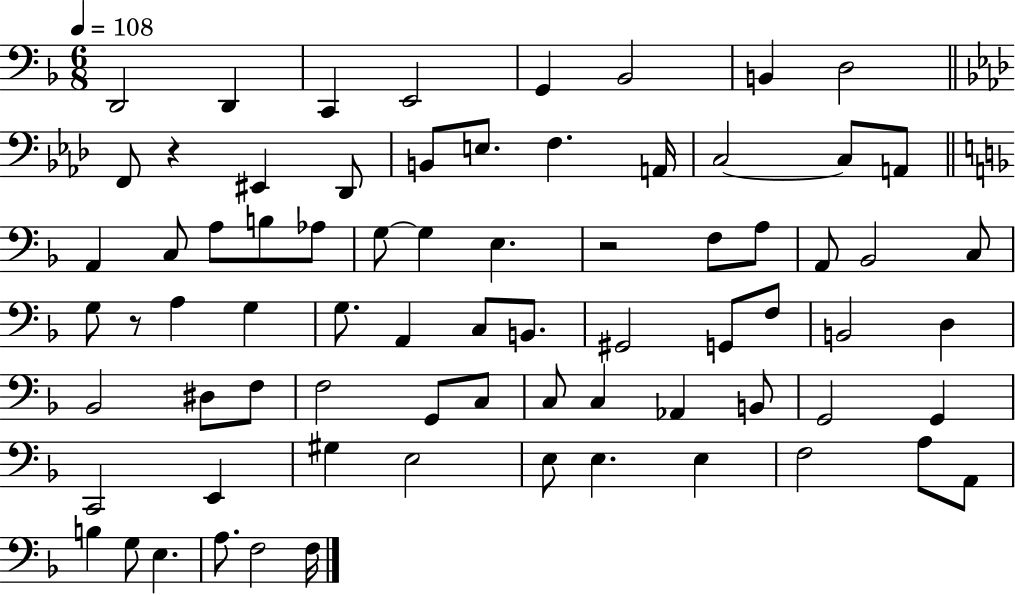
D2/h D2/q C2/q E2/h G2/q Bb2/h B2/q D3/h F2/e R/q E#2/q Db2/e B2/e E3/e. F3/q. A2/s C3/h C3/e A2/e A2/q C3/e A3/e B3/e Ab3/e G3/e G3/q E3/q. R/h F3/e A3/e A2/e Bb2/h C3/e G3/e R/e A3/q G3/q G3/e. A2/q C3/e B2/e. G#2/h G2/e F3/e B2/h D3/q Bb2/h D#3/e F3/e F3/h G2/e C3/e C3/e C3/q Ab2/q B2/e G2/h G2/q C2/h E2/q G#3/q E3/h E3/e E3/q. E3/q F3/h A3/e A2/e B3/q G3/e E3/q. A3/e. F3/h F3/s